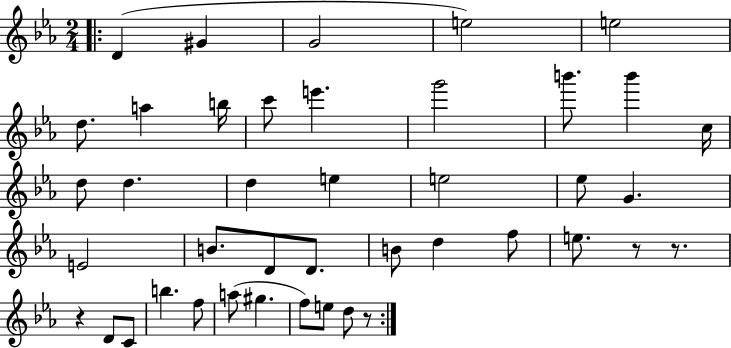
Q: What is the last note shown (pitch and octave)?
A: D5